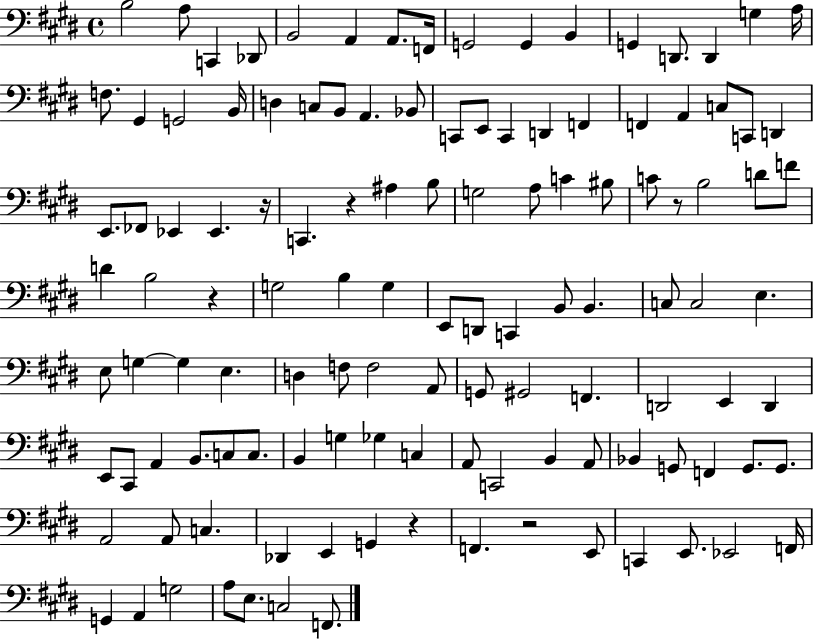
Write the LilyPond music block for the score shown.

{
  \clef bass
  \time 4/4
  \defaultTimeSignature
  \key e \major
  b2 a8 c,4 des,8 | b,2 a,4 a,8. f,16 | g,2 g,4 b,4 | g,4 d,8. d,4 g4 a16 | \break f8. gis,4 g,2 b,16 | d4 c8 b,8 a,4. bes,8 | c,8 e,8 c,4 d,4 f,4 | f,4 a,4 c8 c,8 d,4 | \break e,8. fes,8 ees,4 ees,4. r16 | c,4. r4 ais4 b8 | g2 a8 c'4 bis8 | c'8 r8 b2 d'8 f'8 | \break d'4 b2 r4 | g2 b4 g4 | e,8 d,8 c,4 b,8 b,4. | c8 c2 e4. | \break e8 g4~ g4 e4. | d4 f8 f2 a,8 | g,8 gis,2 f,4. | d,2 e,4 d,4 | \break e,8 cis,8 a,4 b,8. c8 c8. | b,4 g4 ges4 c4 | a,8 c,2 b,4 a,8 | bes,4 g,8 f,4 g,8. g,8. | \break a,2 a,8 c4. | des,4 e,4 g,4 r4 | f,4. r2 e,8 | c,4 e,8. ees,2 f,16 | \break g,4 a,4 g2 | a8 e8. c2 f,8. | \bar "|."
}